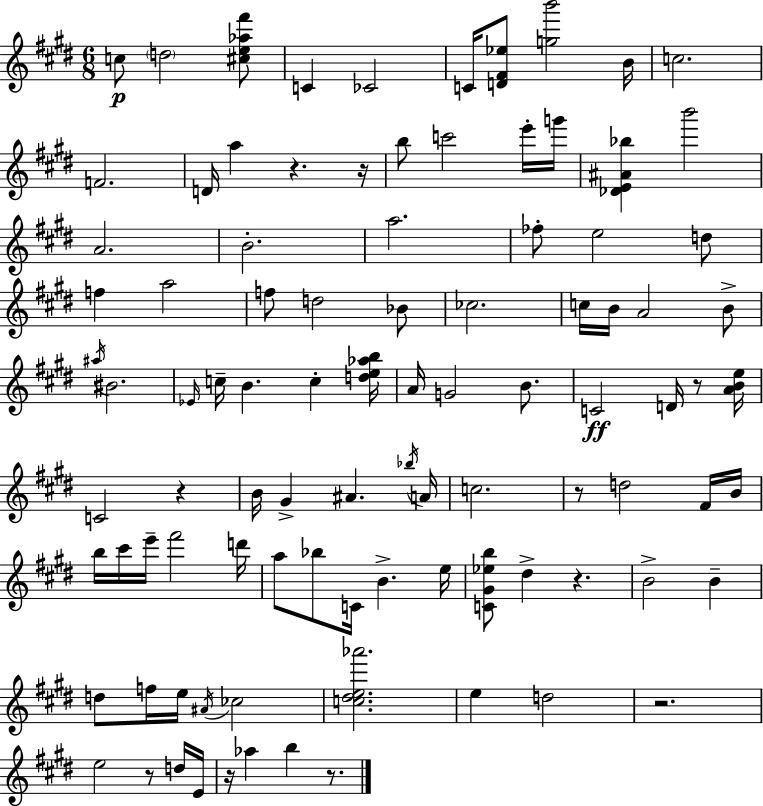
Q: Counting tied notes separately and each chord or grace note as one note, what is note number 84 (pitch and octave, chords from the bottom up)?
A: Ab5